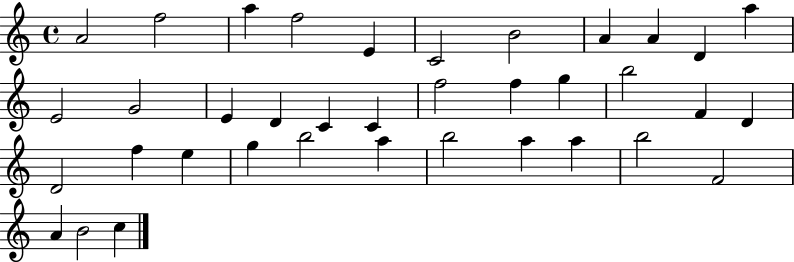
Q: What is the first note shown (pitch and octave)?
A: A4